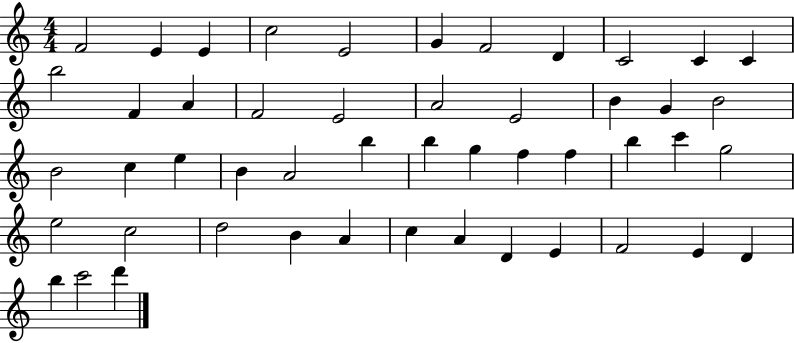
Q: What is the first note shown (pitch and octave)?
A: F4